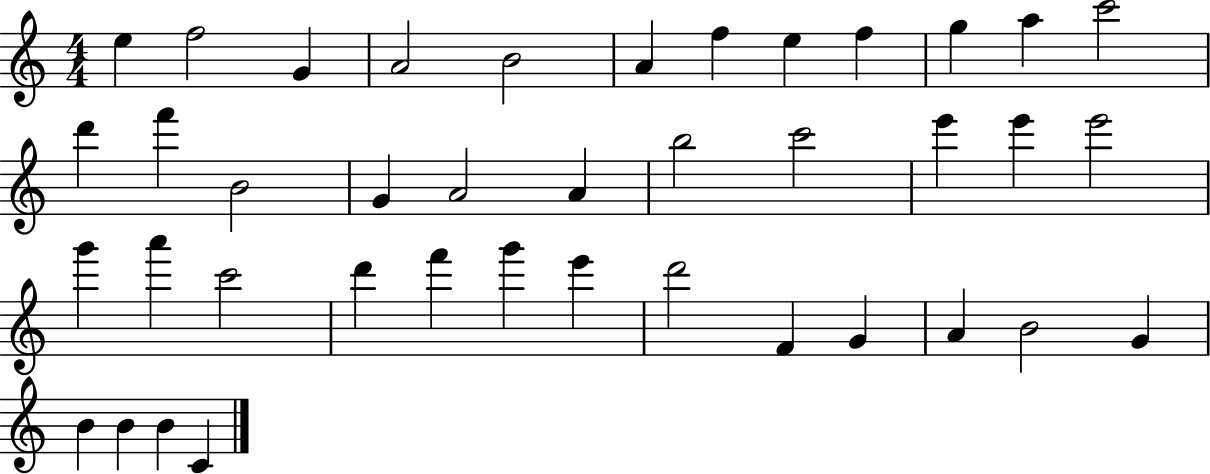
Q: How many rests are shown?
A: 0